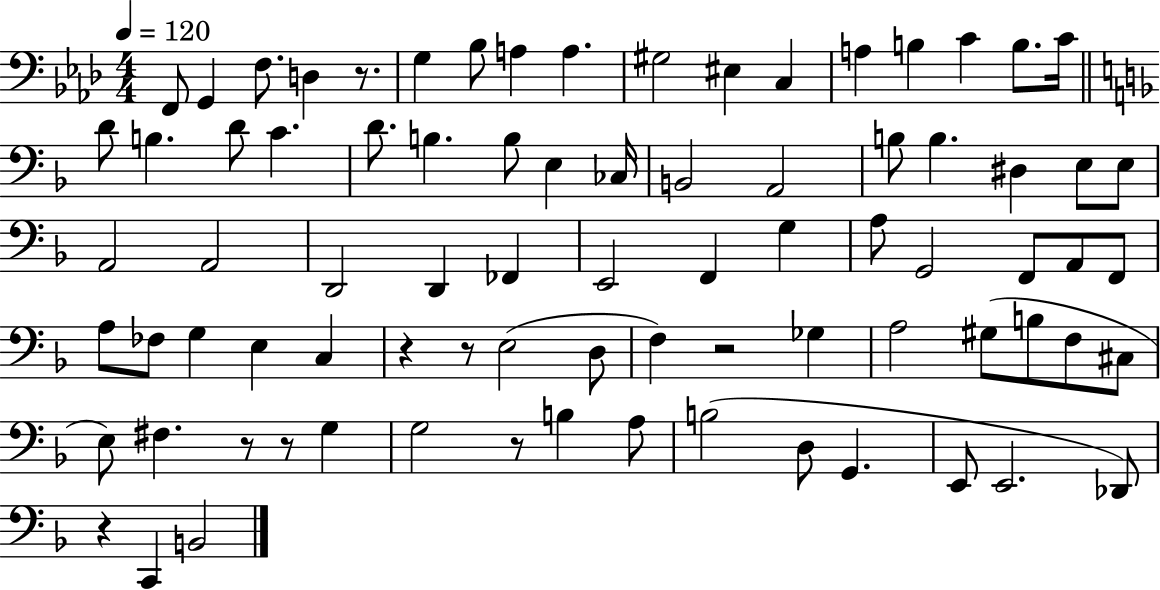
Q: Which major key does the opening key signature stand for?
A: Ab major